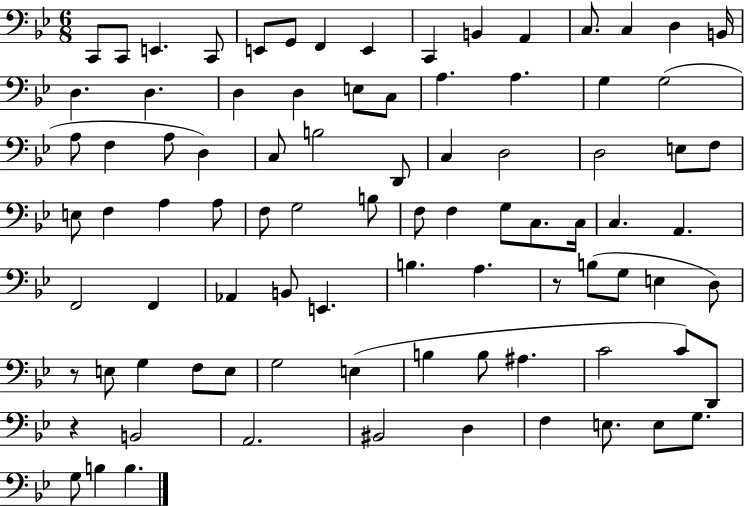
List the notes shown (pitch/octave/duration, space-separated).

C2/e C2/e E2/q. C2/e E2/e G2/e F2/q E2/q C2/q B2/q A2/q C3/e. C3/q D3/q B2/s D3/q. D3/q. D3/q D3/q E3/e C3/e A3/q. A3/q. G3/q G3/h A3/e F3/q A3/e D3/q C3/e B3/h D2/e C3/q D3/h D3/h E3/e F3/e E3/e F3/q A3/q A3/e F3/e G3/h B3/e F3/e F3/q G3/e C3/e. C3/s C3/q. A2/q. F2/h F2/q Ab2/q B2/e E2/q. B3/q. A3/q. R/e B3/e G3/e E3/q D3/e R/e E3/e G3/q F3/e E3/e G3/h E3/q B3/q B3/e A#3/q. C4/h C4/e D2/e R/q B2/h A2/h. B#2/h D3/q F3/q E3/e. E3/e G3/e. G3/e B3/q B3/q.